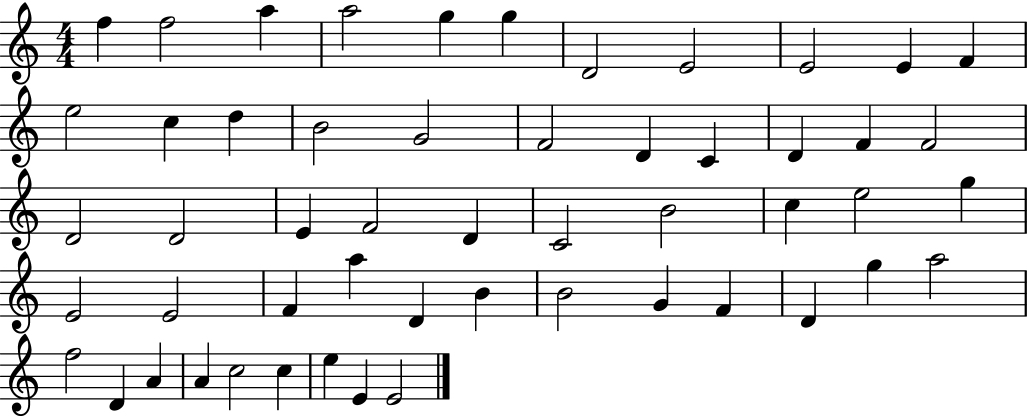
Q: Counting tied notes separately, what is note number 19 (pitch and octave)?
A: C4